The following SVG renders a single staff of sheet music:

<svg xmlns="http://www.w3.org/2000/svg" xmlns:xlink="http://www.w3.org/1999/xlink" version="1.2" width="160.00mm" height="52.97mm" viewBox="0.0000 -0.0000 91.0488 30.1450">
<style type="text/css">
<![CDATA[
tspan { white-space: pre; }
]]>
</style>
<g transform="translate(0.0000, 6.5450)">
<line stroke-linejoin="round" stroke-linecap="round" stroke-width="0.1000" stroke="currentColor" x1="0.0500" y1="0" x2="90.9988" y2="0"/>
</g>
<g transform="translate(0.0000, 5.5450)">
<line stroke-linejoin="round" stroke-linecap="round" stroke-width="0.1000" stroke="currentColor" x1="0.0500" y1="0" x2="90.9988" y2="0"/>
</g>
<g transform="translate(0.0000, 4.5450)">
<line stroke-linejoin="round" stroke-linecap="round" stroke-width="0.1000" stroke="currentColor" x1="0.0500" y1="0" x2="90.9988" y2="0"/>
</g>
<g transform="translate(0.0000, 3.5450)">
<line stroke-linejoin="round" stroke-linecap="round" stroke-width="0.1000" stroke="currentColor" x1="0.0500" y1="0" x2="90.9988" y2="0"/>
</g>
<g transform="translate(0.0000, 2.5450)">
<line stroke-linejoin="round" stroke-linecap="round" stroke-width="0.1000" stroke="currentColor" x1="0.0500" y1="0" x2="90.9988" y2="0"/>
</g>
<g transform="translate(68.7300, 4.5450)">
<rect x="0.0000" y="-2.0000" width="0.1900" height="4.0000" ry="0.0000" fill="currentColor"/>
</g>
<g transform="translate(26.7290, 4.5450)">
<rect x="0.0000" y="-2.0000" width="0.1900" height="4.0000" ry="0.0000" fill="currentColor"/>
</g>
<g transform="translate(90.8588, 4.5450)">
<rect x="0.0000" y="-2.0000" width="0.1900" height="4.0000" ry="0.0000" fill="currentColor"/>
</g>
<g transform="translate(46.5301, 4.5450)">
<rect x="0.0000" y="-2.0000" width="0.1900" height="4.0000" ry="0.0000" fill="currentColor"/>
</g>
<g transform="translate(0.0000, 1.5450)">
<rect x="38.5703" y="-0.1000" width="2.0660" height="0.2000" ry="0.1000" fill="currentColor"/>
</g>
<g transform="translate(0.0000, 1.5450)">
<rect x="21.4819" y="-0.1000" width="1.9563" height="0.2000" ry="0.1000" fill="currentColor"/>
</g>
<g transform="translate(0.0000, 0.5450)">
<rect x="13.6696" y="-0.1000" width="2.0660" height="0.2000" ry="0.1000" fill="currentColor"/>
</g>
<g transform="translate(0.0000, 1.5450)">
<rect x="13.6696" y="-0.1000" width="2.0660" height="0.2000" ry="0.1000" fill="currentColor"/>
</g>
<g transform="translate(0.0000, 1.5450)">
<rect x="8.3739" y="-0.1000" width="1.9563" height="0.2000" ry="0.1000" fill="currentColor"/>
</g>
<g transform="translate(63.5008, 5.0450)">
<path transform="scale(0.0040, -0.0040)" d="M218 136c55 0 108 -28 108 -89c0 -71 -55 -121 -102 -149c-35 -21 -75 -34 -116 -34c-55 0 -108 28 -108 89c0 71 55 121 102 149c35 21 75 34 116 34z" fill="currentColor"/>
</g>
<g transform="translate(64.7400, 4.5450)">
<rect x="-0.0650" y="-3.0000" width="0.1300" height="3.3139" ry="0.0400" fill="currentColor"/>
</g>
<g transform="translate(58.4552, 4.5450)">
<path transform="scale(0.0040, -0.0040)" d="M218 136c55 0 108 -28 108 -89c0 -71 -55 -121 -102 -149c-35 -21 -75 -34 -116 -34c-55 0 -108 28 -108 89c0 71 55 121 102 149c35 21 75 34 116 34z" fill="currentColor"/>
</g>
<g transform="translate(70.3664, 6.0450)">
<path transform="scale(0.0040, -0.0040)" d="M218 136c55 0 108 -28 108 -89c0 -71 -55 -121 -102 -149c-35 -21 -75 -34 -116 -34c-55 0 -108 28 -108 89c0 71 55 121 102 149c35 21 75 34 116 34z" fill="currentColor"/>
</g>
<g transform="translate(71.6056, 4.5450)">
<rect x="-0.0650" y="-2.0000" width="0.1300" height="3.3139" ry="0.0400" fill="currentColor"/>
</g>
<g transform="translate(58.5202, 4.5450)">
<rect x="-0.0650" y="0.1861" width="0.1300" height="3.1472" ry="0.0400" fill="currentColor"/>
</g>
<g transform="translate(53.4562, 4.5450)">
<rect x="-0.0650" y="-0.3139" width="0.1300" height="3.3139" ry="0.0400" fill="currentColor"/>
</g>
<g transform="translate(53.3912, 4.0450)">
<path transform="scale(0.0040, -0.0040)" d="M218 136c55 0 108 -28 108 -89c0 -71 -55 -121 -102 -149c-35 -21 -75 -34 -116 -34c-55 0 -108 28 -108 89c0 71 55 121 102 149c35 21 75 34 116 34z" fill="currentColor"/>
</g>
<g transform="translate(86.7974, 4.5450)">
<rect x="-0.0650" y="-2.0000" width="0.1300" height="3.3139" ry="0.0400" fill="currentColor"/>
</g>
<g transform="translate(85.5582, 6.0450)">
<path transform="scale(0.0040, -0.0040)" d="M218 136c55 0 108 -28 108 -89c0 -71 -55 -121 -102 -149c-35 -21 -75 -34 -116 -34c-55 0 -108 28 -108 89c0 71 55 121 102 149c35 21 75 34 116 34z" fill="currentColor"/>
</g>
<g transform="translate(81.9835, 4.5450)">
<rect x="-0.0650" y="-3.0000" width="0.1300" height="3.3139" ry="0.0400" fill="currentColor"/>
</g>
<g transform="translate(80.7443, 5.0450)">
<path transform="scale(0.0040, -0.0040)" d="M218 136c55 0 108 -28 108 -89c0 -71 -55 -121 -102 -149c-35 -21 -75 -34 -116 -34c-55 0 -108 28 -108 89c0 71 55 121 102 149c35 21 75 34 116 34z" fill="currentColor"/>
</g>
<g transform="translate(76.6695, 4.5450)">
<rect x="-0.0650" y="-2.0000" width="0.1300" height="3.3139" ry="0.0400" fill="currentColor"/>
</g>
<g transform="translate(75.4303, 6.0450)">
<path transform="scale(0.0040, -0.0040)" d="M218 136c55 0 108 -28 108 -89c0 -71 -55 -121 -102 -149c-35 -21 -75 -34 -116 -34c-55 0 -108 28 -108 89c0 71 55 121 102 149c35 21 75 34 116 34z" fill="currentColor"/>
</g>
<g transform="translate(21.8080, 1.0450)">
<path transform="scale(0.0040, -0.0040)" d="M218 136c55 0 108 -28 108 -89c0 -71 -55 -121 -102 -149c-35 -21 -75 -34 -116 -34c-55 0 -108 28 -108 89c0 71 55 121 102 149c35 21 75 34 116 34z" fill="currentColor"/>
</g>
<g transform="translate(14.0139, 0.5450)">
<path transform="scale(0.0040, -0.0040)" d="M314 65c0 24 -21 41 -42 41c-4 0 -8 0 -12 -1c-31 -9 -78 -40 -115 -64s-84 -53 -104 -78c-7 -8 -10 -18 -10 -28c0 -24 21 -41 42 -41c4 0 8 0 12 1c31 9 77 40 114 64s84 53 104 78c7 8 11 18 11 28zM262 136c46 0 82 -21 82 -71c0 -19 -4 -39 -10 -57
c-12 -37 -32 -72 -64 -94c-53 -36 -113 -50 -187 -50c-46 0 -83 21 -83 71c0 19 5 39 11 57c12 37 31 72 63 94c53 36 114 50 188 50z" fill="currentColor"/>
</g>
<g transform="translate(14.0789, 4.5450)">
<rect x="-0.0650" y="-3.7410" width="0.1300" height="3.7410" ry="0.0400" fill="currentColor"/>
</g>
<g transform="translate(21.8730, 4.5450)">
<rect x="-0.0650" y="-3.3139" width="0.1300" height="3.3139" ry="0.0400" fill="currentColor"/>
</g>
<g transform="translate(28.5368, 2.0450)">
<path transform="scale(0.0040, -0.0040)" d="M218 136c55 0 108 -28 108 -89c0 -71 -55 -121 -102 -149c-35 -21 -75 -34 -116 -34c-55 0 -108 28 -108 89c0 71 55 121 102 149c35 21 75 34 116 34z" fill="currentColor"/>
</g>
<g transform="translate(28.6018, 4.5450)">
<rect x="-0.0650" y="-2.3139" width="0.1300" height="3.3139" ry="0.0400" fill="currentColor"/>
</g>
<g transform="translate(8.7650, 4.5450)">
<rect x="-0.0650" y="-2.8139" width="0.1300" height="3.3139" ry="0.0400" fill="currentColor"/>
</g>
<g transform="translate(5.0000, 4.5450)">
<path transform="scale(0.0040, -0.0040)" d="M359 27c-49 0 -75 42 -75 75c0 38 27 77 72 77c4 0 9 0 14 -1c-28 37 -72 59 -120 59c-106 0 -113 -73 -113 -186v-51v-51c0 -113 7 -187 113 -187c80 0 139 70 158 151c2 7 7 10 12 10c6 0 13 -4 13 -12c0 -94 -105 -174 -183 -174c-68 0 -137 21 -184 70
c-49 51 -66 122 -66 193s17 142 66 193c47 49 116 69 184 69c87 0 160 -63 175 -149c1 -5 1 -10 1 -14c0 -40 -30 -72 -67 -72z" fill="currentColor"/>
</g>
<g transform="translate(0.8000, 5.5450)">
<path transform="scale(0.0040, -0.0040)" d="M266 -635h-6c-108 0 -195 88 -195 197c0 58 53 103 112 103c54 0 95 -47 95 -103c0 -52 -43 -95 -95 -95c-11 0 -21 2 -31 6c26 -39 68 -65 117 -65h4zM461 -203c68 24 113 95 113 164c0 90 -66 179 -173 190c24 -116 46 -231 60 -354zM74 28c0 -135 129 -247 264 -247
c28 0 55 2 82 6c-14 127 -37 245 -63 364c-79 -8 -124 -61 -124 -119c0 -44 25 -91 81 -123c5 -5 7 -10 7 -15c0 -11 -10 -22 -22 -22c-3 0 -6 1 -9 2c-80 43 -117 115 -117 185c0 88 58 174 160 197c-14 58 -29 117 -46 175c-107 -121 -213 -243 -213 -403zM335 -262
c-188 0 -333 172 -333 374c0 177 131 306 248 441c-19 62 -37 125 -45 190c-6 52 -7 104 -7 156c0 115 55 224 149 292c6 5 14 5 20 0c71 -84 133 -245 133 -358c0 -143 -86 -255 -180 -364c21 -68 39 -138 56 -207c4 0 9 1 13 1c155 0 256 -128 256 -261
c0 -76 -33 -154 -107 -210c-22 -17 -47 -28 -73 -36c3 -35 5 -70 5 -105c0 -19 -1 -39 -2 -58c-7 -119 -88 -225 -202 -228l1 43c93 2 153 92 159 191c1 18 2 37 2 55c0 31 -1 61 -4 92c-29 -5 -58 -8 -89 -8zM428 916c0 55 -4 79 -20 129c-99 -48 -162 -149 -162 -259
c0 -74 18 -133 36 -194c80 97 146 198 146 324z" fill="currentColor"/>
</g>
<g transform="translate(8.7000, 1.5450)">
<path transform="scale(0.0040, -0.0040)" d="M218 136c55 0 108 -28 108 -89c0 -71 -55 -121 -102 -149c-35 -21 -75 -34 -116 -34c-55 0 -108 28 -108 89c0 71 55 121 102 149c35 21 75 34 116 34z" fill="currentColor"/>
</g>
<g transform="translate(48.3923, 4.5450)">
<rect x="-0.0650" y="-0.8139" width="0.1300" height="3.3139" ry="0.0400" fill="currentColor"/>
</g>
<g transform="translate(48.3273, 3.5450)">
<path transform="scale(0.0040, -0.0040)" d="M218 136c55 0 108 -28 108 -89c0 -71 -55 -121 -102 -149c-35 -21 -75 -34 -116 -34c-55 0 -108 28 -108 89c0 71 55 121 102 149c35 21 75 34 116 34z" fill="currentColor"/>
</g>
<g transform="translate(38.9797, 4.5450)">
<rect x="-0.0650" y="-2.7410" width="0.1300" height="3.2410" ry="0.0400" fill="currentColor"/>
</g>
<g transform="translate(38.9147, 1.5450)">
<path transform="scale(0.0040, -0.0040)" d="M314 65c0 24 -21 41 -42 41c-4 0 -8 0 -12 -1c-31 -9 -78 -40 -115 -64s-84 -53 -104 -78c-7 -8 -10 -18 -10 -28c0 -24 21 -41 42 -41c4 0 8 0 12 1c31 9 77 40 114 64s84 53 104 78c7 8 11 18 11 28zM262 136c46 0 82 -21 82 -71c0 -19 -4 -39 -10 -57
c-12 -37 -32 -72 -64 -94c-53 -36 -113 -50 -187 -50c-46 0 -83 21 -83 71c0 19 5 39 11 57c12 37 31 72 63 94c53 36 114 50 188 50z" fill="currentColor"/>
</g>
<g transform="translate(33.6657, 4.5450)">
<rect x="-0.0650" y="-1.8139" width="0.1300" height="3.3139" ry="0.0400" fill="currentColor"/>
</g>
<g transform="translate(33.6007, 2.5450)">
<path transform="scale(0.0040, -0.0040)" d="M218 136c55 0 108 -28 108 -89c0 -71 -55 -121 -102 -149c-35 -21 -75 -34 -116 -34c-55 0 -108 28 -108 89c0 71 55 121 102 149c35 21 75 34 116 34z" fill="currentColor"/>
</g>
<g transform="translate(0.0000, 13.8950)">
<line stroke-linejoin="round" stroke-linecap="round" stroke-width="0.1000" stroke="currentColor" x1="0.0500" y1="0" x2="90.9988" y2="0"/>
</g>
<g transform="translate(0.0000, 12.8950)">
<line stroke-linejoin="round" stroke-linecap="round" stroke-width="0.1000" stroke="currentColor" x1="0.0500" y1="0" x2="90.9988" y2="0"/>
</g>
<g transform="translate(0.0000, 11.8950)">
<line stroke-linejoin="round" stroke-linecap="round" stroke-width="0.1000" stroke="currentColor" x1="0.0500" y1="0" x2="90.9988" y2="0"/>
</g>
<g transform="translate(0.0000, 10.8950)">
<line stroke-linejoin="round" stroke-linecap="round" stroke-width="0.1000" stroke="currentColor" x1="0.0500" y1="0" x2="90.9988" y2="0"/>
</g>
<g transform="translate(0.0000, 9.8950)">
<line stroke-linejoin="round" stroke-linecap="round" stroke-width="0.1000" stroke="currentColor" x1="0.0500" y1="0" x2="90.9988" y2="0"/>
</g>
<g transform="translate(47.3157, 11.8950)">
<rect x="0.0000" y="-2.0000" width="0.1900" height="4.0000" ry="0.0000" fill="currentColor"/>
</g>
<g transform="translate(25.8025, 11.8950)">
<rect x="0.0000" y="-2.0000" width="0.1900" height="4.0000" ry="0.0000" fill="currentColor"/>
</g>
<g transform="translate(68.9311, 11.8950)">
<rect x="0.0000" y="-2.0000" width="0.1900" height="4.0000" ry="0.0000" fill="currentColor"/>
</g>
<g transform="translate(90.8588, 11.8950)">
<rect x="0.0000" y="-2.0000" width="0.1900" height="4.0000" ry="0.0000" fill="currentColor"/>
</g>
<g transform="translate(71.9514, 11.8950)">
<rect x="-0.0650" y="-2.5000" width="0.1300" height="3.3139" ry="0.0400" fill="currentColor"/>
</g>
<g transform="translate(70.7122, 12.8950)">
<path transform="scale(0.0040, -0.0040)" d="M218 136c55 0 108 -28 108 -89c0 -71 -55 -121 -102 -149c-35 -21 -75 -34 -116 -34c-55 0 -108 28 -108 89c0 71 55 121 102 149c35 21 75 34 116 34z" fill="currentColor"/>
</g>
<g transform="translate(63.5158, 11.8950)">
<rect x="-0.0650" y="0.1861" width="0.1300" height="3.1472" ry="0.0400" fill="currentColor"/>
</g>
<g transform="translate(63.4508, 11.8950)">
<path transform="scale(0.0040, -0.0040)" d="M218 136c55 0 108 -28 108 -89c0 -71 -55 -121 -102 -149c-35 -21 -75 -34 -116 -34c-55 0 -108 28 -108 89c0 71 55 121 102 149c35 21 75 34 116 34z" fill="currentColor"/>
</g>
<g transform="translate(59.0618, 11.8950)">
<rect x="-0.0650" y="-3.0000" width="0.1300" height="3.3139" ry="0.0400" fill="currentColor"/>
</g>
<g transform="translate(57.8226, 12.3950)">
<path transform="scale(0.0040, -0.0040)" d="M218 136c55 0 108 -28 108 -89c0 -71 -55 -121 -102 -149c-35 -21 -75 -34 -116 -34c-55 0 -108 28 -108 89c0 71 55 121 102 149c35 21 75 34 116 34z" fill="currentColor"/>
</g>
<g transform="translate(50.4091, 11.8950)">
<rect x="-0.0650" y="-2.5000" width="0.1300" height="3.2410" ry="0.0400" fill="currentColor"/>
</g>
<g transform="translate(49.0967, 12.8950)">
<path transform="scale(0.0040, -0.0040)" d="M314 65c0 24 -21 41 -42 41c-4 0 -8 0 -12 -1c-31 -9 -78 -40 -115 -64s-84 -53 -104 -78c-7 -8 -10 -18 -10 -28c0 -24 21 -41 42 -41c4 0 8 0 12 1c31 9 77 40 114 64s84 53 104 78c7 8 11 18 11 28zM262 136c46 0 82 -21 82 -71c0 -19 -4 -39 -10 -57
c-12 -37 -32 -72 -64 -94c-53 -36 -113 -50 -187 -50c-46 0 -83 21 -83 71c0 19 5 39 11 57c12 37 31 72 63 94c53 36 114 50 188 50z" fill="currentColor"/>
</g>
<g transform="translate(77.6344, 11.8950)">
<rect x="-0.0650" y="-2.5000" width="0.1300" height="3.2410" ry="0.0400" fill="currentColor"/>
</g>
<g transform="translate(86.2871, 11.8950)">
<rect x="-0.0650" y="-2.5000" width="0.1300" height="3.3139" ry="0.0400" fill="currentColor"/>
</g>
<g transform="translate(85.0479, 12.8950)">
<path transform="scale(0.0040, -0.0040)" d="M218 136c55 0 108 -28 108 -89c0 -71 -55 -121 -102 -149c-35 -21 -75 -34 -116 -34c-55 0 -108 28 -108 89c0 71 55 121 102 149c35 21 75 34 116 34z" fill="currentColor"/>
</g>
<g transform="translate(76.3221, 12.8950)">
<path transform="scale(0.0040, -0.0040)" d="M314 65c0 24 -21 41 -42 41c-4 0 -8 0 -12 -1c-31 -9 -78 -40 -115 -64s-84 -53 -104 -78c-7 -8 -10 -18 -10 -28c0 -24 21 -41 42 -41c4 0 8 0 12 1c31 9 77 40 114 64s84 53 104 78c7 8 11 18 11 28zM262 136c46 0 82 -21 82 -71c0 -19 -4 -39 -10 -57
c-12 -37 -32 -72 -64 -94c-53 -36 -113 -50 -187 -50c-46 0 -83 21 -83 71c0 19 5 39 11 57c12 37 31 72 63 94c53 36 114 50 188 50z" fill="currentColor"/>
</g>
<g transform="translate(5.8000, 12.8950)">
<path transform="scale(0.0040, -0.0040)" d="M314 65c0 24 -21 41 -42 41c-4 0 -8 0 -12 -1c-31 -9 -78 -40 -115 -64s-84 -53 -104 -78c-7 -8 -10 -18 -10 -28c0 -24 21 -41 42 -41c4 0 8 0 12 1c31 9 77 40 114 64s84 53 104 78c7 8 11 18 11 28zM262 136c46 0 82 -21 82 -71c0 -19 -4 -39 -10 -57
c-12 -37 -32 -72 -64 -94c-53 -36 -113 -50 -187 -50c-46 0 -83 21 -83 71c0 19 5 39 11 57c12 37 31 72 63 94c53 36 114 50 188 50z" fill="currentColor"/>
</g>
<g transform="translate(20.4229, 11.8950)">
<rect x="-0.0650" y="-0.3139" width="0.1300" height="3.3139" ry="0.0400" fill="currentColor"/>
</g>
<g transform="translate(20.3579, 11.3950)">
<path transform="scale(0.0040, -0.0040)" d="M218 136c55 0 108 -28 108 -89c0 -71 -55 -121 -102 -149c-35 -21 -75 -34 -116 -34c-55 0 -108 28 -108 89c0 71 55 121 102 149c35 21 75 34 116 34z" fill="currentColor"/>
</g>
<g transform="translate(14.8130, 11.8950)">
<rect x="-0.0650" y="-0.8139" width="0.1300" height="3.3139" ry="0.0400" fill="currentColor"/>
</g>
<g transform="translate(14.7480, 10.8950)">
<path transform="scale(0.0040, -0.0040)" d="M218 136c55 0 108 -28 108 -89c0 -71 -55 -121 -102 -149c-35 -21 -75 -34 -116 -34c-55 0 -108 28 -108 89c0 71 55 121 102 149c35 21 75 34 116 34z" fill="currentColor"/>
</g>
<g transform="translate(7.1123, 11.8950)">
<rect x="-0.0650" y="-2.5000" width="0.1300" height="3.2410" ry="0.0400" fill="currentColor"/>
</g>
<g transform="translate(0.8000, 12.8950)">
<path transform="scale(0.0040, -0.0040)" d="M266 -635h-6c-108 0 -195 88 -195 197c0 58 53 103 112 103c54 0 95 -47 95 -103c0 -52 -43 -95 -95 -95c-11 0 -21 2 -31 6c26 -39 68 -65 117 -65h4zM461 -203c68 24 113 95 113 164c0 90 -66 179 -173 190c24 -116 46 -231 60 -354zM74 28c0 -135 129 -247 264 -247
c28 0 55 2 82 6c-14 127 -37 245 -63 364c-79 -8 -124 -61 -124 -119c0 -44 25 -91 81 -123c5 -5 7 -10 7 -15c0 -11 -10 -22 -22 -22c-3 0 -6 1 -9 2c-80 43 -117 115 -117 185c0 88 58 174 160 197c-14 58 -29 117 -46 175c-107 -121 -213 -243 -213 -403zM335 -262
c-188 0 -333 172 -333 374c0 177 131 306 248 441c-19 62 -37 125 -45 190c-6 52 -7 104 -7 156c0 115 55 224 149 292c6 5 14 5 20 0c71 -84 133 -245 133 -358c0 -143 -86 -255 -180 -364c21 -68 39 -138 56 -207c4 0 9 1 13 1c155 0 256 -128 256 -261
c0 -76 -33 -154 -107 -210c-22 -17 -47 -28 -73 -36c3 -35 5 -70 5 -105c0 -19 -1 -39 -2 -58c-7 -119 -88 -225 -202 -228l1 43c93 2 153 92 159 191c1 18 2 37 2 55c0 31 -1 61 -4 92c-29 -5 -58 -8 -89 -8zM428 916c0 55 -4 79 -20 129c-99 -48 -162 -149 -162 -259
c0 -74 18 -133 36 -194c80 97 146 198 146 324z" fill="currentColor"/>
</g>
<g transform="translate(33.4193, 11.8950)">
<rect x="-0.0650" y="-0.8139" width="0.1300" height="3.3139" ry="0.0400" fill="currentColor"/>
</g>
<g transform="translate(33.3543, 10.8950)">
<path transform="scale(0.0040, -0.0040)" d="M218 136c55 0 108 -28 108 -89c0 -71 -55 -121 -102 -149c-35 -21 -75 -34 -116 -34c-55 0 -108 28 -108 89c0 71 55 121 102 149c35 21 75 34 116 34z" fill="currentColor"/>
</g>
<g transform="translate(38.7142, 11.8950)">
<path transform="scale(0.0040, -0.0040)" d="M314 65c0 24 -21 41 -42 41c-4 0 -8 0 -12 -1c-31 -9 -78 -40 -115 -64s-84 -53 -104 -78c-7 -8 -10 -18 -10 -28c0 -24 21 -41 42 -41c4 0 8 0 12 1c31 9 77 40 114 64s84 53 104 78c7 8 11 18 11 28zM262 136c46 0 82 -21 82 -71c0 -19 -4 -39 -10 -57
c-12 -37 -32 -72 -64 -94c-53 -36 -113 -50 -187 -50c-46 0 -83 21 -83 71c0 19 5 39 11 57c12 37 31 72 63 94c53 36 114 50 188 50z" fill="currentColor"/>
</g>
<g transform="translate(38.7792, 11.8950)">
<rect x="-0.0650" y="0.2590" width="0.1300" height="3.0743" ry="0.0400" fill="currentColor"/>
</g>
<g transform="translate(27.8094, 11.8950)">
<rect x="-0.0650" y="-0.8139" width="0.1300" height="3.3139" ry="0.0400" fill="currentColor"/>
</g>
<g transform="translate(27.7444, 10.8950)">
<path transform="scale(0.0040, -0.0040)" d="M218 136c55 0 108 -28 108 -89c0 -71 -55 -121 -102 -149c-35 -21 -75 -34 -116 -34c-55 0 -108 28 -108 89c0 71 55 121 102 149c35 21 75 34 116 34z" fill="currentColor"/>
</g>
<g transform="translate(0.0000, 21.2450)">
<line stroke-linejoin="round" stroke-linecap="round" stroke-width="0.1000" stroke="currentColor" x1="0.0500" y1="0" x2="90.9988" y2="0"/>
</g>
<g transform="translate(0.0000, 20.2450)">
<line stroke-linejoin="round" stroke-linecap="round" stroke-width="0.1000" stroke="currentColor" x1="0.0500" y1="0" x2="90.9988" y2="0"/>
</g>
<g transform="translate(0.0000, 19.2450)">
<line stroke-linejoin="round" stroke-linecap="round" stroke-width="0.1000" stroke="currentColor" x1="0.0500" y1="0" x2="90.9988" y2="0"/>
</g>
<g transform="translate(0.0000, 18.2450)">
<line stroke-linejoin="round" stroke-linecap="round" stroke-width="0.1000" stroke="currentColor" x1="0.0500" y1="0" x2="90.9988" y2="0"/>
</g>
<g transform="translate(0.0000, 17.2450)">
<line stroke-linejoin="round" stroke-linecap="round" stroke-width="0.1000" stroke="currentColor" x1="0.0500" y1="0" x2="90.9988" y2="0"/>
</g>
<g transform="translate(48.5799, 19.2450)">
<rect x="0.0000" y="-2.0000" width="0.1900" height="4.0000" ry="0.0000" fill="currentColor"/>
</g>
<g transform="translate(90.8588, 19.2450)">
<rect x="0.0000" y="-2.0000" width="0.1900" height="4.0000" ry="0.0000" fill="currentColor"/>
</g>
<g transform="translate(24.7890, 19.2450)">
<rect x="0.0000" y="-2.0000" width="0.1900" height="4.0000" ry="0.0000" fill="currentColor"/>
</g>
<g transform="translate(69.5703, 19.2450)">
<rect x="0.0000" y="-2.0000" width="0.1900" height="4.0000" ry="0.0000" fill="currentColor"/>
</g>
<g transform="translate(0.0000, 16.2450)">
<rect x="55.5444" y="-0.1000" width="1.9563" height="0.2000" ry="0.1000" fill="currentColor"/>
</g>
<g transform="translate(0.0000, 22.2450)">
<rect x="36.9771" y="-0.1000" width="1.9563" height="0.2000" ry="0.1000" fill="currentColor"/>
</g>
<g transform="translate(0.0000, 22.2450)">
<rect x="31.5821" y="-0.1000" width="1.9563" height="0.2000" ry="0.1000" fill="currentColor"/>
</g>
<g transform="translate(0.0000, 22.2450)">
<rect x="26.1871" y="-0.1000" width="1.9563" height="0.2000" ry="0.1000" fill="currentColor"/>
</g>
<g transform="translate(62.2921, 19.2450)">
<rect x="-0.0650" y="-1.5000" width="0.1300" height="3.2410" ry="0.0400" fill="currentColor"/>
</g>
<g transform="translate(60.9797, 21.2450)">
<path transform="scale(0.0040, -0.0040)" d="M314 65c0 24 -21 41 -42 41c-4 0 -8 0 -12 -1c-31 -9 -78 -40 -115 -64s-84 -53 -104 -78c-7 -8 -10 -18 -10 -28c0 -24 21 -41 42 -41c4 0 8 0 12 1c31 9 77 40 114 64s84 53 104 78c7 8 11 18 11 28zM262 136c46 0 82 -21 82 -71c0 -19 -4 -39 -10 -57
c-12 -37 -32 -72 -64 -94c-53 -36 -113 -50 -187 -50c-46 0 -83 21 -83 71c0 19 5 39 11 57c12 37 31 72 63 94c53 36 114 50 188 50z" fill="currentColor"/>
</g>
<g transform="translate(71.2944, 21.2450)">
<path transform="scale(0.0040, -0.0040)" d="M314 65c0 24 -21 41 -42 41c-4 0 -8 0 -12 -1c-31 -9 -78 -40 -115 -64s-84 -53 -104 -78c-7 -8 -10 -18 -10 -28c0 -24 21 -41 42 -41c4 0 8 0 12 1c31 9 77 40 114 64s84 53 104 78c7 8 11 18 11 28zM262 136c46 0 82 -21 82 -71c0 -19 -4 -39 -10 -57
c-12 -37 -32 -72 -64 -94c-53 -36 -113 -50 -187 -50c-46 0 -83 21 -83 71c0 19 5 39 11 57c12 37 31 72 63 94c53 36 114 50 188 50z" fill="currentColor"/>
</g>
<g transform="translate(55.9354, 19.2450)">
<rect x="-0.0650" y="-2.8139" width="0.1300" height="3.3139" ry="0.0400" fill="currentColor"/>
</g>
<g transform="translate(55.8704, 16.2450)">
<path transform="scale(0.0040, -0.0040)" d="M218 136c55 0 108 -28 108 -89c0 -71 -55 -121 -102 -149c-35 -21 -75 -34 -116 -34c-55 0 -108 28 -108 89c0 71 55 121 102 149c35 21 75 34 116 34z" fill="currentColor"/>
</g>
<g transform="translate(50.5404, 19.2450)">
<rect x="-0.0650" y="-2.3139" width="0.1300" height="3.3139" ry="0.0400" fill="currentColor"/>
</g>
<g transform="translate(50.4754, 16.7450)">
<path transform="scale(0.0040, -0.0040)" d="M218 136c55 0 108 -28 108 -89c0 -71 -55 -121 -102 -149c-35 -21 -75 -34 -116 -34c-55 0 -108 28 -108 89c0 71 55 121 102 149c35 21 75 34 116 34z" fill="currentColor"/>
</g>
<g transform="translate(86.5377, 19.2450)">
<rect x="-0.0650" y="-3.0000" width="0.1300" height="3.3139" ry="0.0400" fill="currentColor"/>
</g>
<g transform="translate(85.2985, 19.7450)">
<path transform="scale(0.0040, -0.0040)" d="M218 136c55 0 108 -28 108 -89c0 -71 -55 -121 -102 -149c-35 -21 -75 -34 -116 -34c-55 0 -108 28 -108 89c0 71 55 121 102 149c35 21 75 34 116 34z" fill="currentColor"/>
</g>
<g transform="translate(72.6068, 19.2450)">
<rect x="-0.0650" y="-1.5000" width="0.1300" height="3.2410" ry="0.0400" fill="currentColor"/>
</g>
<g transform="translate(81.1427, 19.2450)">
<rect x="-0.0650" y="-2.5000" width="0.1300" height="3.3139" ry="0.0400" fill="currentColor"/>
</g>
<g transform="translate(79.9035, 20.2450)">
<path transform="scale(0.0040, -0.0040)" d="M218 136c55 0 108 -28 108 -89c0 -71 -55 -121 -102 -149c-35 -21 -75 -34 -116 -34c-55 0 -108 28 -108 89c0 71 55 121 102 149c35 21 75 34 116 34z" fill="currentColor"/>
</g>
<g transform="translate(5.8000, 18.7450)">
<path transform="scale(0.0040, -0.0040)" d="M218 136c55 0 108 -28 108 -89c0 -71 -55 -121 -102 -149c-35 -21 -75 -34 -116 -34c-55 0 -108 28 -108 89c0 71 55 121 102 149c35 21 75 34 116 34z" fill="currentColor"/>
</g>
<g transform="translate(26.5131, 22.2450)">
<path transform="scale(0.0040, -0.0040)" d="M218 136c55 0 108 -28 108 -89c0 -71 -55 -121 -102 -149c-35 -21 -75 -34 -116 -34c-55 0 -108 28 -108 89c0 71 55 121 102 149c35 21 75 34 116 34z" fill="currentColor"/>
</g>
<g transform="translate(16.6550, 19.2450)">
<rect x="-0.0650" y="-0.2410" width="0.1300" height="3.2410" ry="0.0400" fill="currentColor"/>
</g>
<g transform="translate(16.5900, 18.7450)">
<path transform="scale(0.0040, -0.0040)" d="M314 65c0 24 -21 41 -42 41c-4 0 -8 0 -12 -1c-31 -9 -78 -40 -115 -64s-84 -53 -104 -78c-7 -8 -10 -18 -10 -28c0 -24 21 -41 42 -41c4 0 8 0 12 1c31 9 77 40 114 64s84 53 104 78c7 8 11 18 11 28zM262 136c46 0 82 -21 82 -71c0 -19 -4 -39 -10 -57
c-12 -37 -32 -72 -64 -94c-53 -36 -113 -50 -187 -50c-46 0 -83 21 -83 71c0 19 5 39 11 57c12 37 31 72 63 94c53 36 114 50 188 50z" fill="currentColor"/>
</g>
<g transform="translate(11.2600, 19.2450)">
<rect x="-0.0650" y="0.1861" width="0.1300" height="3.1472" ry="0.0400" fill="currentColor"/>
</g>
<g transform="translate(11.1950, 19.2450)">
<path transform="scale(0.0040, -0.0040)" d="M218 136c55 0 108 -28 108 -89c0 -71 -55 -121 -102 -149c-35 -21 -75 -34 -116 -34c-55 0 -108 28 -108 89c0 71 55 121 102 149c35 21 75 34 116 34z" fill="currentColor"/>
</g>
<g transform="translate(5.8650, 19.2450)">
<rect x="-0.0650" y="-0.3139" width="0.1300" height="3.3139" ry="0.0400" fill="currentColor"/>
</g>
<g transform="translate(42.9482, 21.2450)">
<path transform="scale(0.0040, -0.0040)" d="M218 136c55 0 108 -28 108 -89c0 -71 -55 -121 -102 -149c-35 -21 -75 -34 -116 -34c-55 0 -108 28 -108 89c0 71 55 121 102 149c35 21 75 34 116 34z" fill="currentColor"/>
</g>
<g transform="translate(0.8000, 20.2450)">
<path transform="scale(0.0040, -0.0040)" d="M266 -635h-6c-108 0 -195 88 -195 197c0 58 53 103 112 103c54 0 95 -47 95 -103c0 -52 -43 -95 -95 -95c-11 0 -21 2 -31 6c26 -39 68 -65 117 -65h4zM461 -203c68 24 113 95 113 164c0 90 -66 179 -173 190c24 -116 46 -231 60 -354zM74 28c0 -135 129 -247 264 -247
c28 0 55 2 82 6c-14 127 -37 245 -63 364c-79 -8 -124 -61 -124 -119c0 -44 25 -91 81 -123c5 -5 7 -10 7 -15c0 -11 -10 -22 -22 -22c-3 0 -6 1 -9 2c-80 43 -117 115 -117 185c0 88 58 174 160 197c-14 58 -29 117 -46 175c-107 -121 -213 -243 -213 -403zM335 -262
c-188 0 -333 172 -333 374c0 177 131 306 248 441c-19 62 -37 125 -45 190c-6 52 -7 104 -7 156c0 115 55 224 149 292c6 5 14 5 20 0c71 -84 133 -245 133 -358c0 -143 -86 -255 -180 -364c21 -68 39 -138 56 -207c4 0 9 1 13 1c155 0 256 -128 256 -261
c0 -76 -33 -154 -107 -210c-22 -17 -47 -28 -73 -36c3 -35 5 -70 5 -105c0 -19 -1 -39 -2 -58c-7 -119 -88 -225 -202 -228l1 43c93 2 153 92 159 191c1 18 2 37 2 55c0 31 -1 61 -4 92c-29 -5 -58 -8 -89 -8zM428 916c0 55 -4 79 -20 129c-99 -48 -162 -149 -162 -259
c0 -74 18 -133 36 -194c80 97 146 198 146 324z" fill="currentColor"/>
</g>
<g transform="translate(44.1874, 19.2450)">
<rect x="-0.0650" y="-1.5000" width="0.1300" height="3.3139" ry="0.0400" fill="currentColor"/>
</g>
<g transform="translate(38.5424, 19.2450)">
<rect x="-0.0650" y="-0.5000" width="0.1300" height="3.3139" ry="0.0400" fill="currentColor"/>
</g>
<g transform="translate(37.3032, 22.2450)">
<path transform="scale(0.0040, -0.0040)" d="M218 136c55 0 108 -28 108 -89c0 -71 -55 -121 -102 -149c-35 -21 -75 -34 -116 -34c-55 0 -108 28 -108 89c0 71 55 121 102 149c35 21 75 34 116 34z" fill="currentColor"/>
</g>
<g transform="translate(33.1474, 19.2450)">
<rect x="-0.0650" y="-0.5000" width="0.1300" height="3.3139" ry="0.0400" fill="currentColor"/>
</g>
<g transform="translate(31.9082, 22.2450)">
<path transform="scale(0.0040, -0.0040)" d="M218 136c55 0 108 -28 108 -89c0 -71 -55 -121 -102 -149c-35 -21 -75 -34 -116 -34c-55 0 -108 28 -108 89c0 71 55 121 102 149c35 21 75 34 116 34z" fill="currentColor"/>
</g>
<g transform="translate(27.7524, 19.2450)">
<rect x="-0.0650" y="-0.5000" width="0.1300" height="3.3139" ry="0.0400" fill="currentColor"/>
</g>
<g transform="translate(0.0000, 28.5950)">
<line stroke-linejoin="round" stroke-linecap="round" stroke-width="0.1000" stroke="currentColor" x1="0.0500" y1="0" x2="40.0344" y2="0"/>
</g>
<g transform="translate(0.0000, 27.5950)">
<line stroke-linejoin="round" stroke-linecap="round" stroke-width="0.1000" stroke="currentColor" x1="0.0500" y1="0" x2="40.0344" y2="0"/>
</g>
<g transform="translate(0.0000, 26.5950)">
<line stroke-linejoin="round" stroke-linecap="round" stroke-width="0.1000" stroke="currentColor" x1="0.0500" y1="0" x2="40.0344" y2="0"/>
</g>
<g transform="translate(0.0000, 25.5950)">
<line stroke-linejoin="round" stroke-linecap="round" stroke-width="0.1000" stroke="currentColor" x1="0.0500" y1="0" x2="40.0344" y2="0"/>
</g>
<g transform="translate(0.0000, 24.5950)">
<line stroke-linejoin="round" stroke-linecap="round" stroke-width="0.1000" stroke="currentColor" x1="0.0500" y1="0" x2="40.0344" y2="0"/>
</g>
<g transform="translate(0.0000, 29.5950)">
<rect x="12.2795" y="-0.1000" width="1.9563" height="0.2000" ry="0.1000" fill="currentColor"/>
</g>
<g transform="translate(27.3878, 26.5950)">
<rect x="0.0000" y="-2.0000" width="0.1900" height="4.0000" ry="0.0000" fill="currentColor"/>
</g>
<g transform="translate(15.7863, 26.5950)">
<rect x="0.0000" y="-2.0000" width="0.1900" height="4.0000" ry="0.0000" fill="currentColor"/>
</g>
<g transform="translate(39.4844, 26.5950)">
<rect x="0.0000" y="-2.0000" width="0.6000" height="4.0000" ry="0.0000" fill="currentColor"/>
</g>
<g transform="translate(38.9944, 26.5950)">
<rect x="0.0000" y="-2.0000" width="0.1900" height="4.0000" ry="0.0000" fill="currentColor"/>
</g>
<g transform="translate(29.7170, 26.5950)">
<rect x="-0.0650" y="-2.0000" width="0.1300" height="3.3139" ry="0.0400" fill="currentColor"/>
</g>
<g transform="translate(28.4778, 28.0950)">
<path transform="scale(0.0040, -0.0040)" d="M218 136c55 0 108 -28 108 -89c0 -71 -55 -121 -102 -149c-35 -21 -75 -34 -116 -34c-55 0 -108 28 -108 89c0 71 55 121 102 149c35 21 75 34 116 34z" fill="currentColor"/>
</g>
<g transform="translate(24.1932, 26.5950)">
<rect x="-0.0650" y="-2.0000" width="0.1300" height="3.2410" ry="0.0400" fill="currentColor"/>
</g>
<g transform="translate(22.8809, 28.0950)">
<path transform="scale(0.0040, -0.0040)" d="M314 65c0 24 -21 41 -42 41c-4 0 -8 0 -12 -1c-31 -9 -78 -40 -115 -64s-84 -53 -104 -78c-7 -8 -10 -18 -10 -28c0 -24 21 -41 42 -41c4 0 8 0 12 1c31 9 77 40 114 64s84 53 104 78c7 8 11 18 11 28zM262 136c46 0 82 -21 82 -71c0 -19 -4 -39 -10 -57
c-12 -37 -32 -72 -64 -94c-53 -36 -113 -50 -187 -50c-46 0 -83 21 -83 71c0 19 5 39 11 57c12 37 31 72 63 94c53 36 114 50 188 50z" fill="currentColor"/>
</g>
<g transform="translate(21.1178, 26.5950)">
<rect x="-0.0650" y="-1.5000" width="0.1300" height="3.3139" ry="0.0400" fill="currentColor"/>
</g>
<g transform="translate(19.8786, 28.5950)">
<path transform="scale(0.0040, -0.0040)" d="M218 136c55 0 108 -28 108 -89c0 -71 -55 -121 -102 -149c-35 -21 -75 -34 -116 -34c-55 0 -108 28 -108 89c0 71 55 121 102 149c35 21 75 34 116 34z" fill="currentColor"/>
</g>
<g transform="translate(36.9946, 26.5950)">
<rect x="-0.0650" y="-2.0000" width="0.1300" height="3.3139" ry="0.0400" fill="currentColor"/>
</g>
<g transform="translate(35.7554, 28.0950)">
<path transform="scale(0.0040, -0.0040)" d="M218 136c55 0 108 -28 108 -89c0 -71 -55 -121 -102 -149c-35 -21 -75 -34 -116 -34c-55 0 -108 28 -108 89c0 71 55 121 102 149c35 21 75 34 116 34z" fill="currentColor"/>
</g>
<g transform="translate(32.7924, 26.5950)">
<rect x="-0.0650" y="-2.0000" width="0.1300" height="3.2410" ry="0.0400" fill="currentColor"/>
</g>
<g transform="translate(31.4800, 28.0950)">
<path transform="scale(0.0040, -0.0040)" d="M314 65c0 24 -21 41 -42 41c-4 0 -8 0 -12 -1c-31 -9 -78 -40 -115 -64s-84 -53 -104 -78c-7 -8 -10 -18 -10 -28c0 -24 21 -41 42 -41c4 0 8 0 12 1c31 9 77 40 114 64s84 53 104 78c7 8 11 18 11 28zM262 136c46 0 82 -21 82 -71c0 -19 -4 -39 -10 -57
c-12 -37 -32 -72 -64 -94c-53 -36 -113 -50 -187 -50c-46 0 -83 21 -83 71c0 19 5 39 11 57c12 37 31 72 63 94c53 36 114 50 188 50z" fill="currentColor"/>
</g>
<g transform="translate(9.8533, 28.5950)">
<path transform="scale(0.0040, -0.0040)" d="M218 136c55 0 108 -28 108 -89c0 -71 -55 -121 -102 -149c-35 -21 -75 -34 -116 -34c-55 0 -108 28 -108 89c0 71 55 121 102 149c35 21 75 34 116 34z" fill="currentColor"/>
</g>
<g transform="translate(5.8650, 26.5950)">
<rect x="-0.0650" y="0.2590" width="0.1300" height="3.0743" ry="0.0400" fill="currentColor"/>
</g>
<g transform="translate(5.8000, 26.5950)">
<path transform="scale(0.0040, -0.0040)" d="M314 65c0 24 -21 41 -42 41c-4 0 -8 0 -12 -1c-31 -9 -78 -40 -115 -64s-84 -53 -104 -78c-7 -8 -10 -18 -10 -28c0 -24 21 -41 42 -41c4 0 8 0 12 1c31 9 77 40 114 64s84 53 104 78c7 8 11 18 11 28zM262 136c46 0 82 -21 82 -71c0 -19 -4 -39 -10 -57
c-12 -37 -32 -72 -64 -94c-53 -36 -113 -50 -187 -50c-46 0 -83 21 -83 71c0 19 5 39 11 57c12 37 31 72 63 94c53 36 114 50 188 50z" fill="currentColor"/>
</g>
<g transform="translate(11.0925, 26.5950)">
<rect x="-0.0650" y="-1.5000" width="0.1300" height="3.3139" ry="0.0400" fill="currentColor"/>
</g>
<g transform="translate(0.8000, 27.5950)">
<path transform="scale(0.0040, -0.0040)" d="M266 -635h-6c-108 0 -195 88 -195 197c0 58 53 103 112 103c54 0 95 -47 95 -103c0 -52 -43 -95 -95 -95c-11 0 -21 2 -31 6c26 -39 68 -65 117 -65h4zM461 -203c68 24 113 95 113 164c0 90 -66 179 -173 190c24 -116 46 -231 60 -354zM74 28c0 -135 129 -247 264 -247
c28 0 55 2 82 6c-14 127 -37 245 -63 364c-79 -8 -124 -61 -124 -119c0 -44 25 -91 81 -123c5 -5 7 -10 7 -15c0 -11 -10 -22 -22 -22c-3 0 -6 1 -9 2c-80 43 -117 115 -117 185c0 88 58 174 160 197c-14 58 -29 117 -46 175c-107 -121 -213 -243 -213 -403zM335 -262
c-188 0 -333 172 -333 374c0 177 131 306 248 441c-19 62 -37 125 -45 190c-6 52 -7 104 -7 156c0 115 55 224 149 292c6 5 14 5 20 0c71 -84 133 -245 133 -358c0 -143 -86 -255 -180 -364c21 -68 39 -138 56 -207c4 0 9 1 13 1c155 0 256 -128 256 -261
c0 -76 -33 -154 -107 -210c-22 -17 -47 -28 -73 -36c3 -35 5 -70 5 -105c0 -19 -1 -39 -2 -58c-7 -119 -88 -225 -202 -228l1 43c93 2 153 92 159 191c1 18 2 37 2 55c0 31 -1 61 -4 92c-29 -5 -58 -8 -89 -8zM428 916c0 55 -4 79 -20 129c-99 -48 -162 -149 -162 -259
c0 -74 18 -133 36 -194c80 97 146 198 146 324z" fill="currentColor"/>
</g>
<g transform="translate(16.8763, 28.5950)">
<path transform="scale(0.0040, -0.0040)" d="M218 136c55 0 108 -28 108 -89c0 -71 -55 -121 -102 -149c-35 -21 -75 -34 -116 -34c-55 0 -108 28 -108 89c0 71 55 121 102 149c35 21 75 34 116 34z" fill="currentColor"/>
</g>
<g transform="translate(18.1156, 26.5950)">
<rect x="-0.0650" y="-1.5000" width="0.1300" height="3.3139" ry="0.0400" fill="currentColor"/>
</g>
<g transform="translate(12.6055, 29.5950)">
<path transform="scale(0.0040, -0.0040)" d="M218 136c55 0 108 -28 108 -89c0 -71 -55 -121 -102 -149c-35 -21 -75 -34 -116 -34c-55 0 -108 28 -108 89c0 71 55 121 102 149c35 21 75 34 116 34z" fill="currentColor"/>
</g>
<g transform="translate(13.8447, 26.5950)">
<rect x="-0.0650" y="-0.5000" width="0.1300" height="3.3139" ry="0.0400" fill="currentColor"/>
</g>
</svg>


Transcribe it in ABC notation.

X:1
T:
M:C
L:1/8
K:C
a2 c'4 b2 | g2 f2 a4 | d2 c2 B2 A2 | F2 F2 A2 F2 |
G4 d2 c2 | d2 d2 B4 | G4 A2 B2 | G2 G4 G2 |
c2 B2 c4 | C2 C2 C2 E2 | g2 a2 E4 | E4 G2 A2 |
B4 E2 C2 | E2 E2 F4 | F2 F4 F2 |]